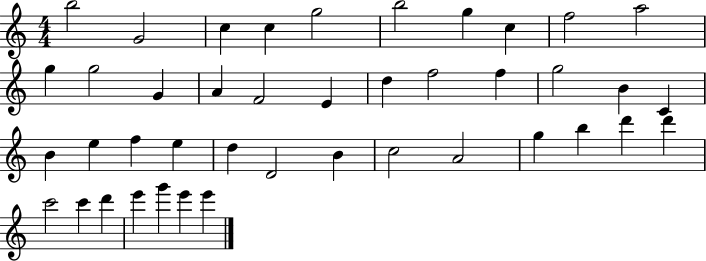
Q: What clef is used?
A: treble